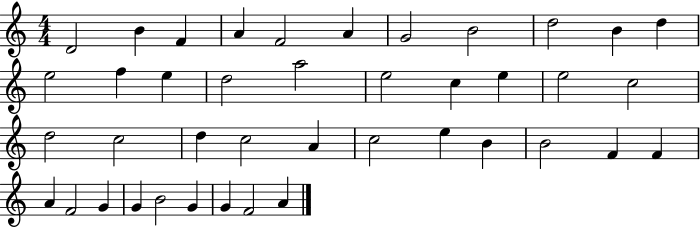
X:1
T:
M:4/4
L:1/8
K:C
D4 B2 F2 | A2 F4 A2 | G4 B4 | d4 B2 d2 |
e4 f2 e2 | d4 a4 | e4 c2 e2 | e4 c4 |
d4 c4 | d2 c4 A2 | c4 e2 B2 | B4 F2 F2 |
A2 F4 G2 | G2 B4 G2 | G2 F4 A2 |]